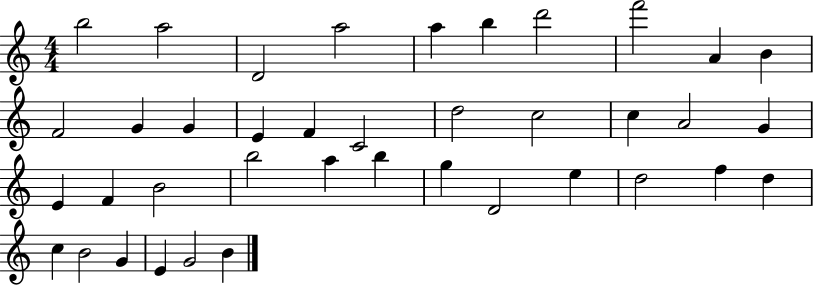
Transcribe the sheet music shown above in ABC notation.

X:1
T:
M:4/4
L:1/8
K:C
b4 a4 | D4 a4 | a2 b2 d'4 | f'4 A2 B2 |
F4 G2 G2 | E2 F2 C4 | d4 c4 | c2 A4 G2 |
E2 F2 B4 | b4 a2 b2 | g2 D4 e2 | d4 f2 d2 |
c2 B4 G2 | E2 G4 B2 |]